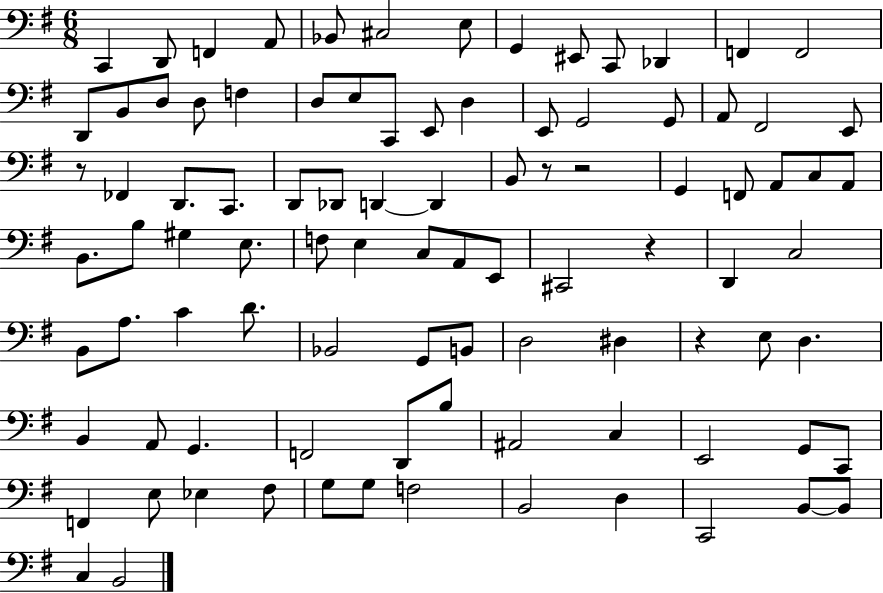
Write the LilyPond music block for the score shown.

{
  \clef bass
  \numericTimeSignature
  \time 6/8
  \key g \major
  c,4 d,8 f,4 a,8 | bes,8 cis2 e8 | g,4 eis,8 c,8 des,4 | f,4 f,2 | \break d,8 b,8 d8 d8 f4 | d8 e8 c,8 e,8 d4 | e,8 g,2 g,8 | a,8 fis,2 e,8 | \break r8 fes,4 d,8. c,8. | d,8 des,8 d,4~ d,4 | b,8 r8 r2 | g,4 f,8 a,8 c8 a,8 | \break b,8. b8 gis4 e8. | f8 e4 c8 a,8 e,8 | cis,2 r4 | d,4 c2 | \break b,8 a8. c'4 d'8. | bes,2 g,8 b,8 | d2 dis4 | r4 e8 d4. | \break b,4 a,8 g,4. | f,2 d,8 b8 | ais,2 c4 | e,2 g,8 c,8 | \break f,4 e8 ees4 fis8 | g8 g8 f2 | b,2 d4 | c,2 b,8~ b,8 | \break c4 b,2 | \bar "|."
}